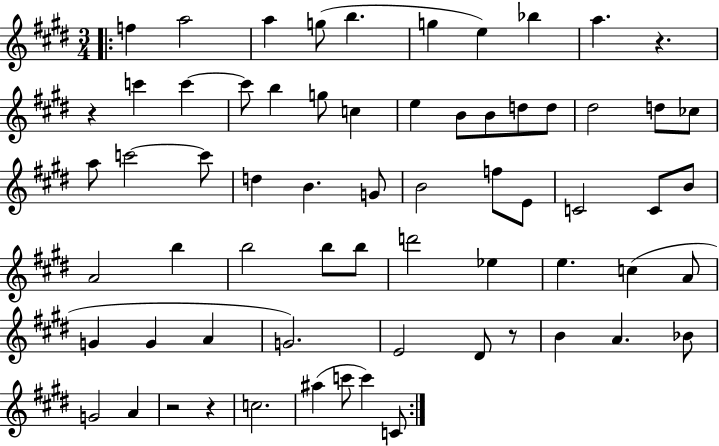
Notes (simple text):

F5/q A5/h A5/q G5/e B5/q. G5/q E5/q Bb5/q A5/q. R/q. R/q C6/q C6/q C6/e B5/q G5/e C5/q E5/q B4/e B4/e D5/e D5/e D#5/h D5/e Cb5/e A5/e C6/h C6/e D5/q B4/q. G4/e B4/h F5/e E4/e C4/h C4/e B4/e A4/h B5/q B5/h B5/e B5/e D6/h Eb5/q E5/q. C5/q A4/e G4/q G4/q A4/q G4/h. E4/h D#4/e R/e B4/q A4/q. Bb4/e G4/h A4/q R/h R/q C5/h. A#5/q C6/e C6/q C4/e